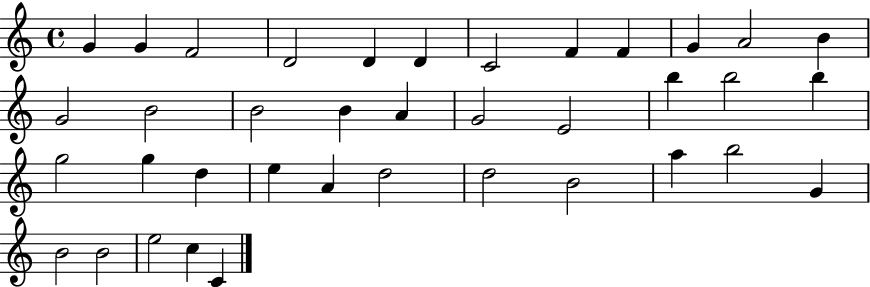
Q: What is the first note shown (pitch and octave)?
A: G4